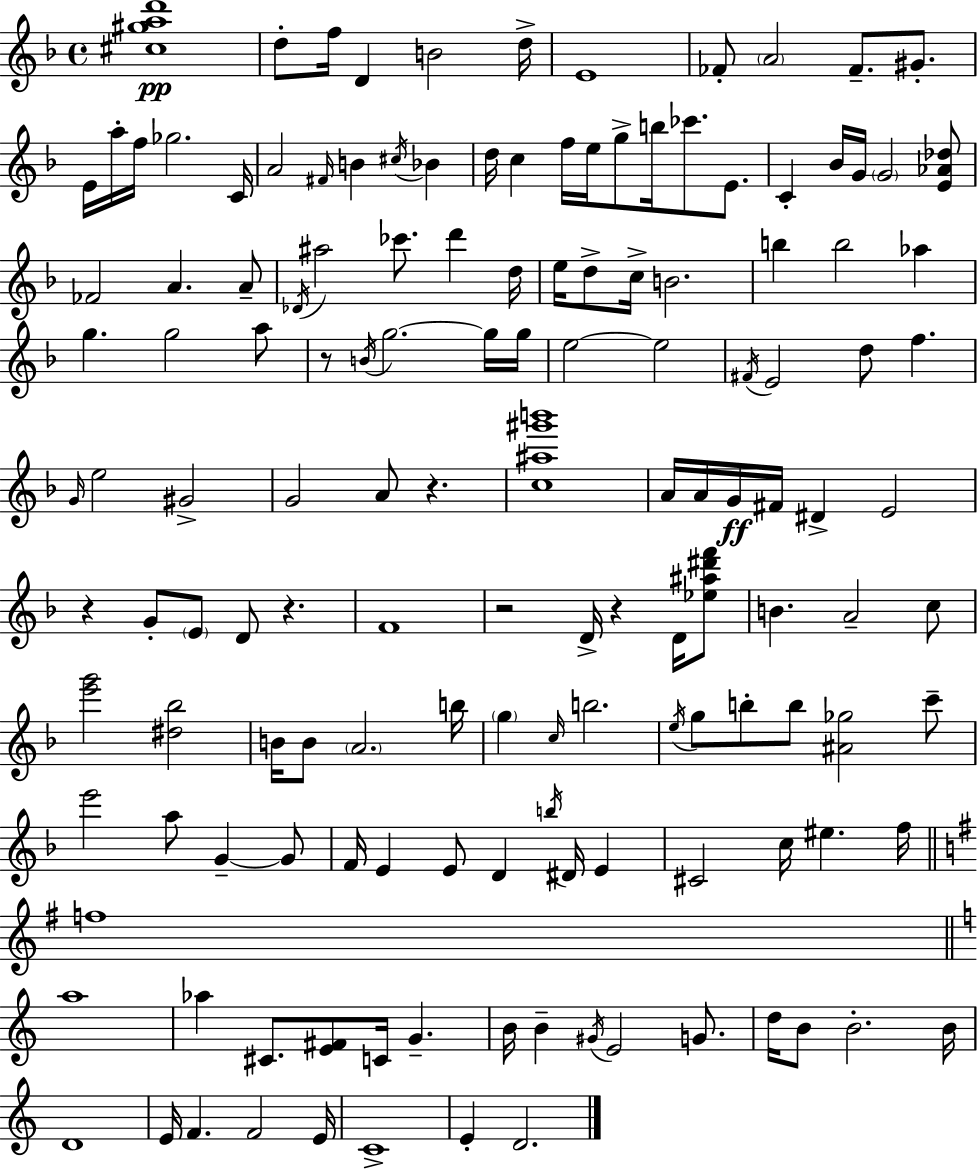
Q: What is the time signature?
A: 4/4